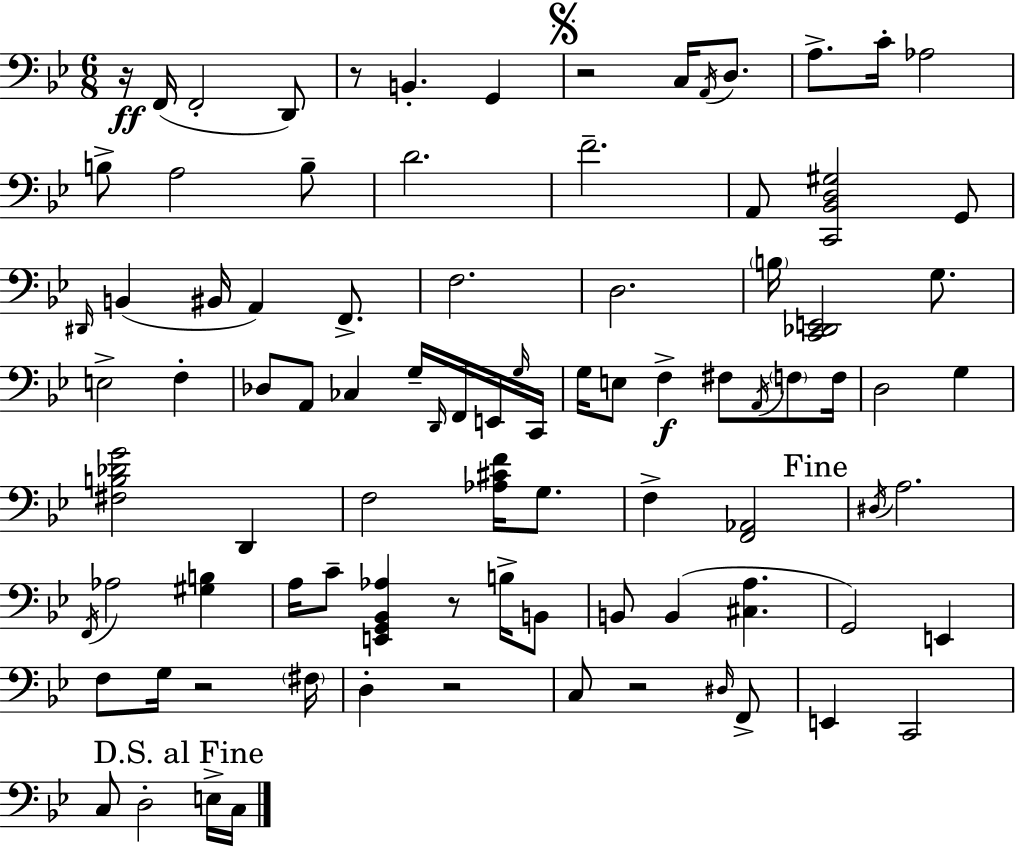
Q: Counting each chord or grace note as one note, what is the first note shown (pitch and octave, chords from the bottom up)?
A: F2